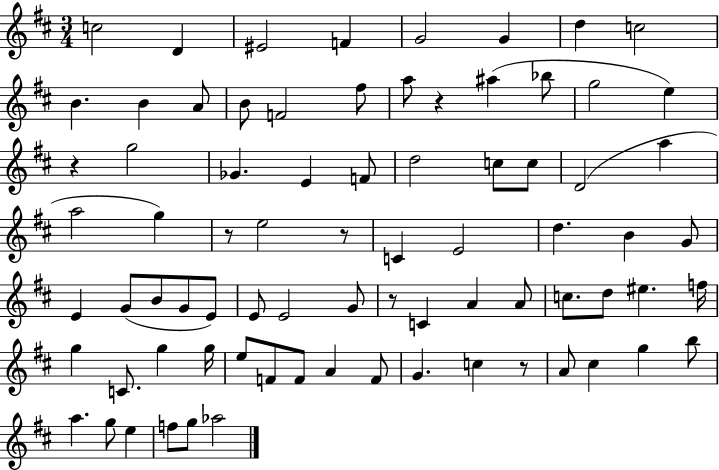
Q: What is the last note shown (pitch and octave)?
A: Ab5